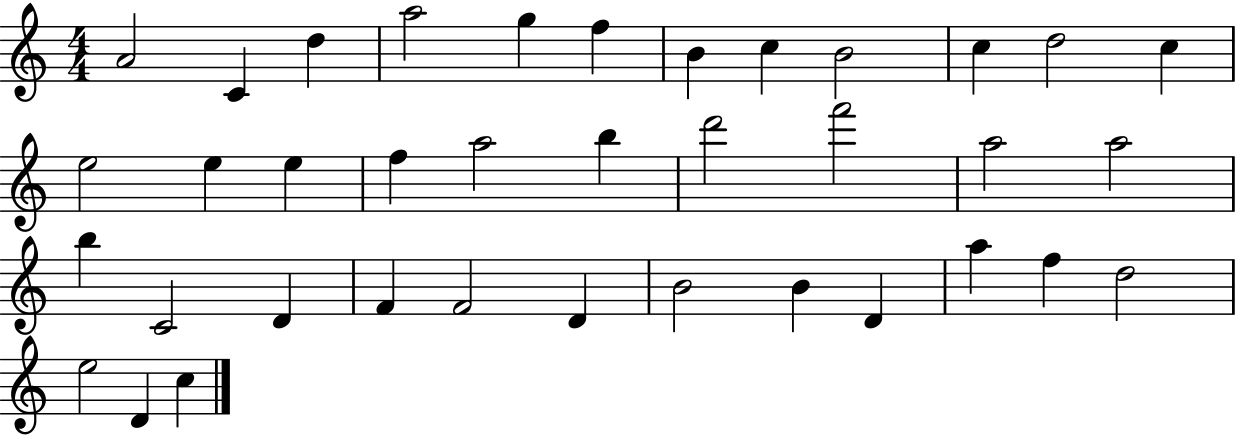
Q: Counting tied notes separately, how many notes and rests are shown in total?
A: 37